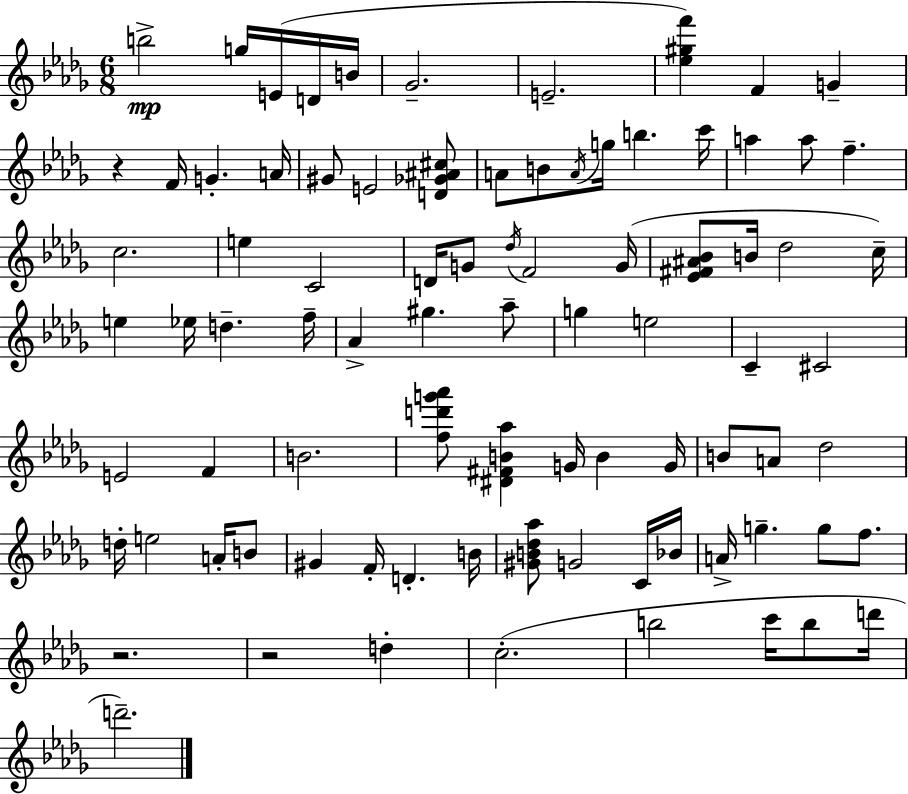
B5/h G5/s E4/s D4/s B4/s Gb4/h. E4/h. [Eb5,G#5,F6]/q F4/q G4/q R/q F4/s G4/q. A4/s G#4/e E4/h [D4,Gb4,A#4,C#5]/e A4/e B4/e {A4/s} G5/s B5/q. C6/s A5/q A5/e F5/q. C5/h. E5/q C4/h D4/s G4/e {Db5/s} F4/h G4/s [Eb4,F#4,A#4,Bb4]/e B4/s Db5/h C5/s E5/q Eb5/s D5/q. F5/s Ab4/q G#5/q. Ab5/e G5/q E5/h C4/q C#4/h E4/h F4/q B4/h. [F5,D6,G6,Ab6]/e [D#4,F#4,B4,Ab5]/q G4/s B4/q G4/s B4/e A4/e Db5/h D5/s E5/h A4/s B4/e G#4/q F4/s D4/q. B4/s [G#4,B4,Db5,Ab5]/e G4/h C4/s Bb4/s A4/s G5/q. G5/e F5/e. R/h. R/h D5/q C5/h. B5/h C6/s B5/e D6/s D6/h.